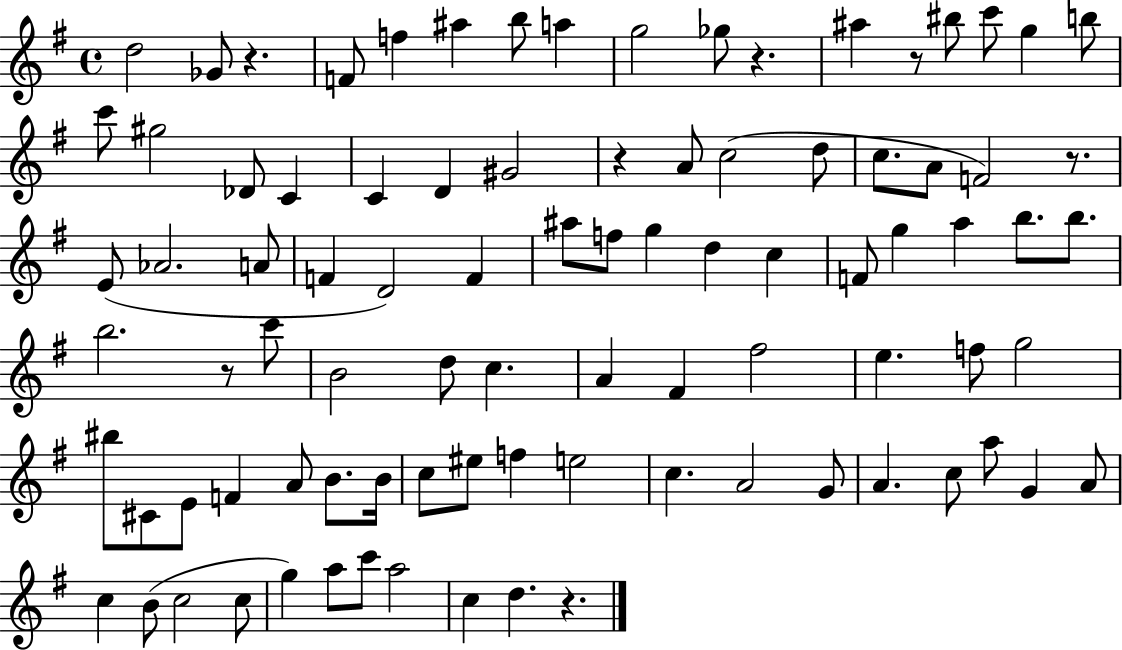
D5/h Gb4/e R/q. F4/e F5/q A#5/q B5/e A5/q G5/h Gb5/e R/q. A#5/q R/e B#5/e C6/e G5/q B5/e C6/e G#5/h Db4/e C4/q C4/q D4/q G#4/h R/q A4/e C5/h D5/e C5/e. A4/e F4/h R/e. E4/e Ab4/h. A4/e F4/q D4/h F4/q A#5/e F5/e G5/q D5/q C5/q F4/e G5/q A5/q B5/e. B5/e. B5/h. R/e C6/e B4/h D5/e C5/q. A4/q F#4/q F#5/h E5/q. F5/e G5/h B#5/e C#4/e E4/e F4/q A4/e B4/e. B4/s C5/e E#5/e F5/q E5/h C5/q. A4/h G4/e A4/q. C5/e A5/e G4/q A4/e C5/q B4/e C5/h C5/e G5/q A5/e C6/e A5/h C5/q D5/q. R/q.